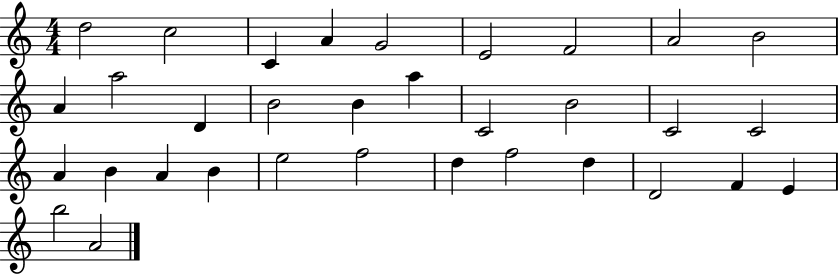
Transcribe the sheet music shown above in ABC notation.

X:1
T:
M:4/4
L:1/8
K:C
d4 c4 | C2 A2 G4 | E4 F4 | A4 B4 |
A2 a4 D2 | B4 B2 a2 | C4 B4 | C4 C4 |
A2 B2 A2 B2 | e4 f4 | d2 f4 d2 | D4 F2 E2 |
b4 A4 |]